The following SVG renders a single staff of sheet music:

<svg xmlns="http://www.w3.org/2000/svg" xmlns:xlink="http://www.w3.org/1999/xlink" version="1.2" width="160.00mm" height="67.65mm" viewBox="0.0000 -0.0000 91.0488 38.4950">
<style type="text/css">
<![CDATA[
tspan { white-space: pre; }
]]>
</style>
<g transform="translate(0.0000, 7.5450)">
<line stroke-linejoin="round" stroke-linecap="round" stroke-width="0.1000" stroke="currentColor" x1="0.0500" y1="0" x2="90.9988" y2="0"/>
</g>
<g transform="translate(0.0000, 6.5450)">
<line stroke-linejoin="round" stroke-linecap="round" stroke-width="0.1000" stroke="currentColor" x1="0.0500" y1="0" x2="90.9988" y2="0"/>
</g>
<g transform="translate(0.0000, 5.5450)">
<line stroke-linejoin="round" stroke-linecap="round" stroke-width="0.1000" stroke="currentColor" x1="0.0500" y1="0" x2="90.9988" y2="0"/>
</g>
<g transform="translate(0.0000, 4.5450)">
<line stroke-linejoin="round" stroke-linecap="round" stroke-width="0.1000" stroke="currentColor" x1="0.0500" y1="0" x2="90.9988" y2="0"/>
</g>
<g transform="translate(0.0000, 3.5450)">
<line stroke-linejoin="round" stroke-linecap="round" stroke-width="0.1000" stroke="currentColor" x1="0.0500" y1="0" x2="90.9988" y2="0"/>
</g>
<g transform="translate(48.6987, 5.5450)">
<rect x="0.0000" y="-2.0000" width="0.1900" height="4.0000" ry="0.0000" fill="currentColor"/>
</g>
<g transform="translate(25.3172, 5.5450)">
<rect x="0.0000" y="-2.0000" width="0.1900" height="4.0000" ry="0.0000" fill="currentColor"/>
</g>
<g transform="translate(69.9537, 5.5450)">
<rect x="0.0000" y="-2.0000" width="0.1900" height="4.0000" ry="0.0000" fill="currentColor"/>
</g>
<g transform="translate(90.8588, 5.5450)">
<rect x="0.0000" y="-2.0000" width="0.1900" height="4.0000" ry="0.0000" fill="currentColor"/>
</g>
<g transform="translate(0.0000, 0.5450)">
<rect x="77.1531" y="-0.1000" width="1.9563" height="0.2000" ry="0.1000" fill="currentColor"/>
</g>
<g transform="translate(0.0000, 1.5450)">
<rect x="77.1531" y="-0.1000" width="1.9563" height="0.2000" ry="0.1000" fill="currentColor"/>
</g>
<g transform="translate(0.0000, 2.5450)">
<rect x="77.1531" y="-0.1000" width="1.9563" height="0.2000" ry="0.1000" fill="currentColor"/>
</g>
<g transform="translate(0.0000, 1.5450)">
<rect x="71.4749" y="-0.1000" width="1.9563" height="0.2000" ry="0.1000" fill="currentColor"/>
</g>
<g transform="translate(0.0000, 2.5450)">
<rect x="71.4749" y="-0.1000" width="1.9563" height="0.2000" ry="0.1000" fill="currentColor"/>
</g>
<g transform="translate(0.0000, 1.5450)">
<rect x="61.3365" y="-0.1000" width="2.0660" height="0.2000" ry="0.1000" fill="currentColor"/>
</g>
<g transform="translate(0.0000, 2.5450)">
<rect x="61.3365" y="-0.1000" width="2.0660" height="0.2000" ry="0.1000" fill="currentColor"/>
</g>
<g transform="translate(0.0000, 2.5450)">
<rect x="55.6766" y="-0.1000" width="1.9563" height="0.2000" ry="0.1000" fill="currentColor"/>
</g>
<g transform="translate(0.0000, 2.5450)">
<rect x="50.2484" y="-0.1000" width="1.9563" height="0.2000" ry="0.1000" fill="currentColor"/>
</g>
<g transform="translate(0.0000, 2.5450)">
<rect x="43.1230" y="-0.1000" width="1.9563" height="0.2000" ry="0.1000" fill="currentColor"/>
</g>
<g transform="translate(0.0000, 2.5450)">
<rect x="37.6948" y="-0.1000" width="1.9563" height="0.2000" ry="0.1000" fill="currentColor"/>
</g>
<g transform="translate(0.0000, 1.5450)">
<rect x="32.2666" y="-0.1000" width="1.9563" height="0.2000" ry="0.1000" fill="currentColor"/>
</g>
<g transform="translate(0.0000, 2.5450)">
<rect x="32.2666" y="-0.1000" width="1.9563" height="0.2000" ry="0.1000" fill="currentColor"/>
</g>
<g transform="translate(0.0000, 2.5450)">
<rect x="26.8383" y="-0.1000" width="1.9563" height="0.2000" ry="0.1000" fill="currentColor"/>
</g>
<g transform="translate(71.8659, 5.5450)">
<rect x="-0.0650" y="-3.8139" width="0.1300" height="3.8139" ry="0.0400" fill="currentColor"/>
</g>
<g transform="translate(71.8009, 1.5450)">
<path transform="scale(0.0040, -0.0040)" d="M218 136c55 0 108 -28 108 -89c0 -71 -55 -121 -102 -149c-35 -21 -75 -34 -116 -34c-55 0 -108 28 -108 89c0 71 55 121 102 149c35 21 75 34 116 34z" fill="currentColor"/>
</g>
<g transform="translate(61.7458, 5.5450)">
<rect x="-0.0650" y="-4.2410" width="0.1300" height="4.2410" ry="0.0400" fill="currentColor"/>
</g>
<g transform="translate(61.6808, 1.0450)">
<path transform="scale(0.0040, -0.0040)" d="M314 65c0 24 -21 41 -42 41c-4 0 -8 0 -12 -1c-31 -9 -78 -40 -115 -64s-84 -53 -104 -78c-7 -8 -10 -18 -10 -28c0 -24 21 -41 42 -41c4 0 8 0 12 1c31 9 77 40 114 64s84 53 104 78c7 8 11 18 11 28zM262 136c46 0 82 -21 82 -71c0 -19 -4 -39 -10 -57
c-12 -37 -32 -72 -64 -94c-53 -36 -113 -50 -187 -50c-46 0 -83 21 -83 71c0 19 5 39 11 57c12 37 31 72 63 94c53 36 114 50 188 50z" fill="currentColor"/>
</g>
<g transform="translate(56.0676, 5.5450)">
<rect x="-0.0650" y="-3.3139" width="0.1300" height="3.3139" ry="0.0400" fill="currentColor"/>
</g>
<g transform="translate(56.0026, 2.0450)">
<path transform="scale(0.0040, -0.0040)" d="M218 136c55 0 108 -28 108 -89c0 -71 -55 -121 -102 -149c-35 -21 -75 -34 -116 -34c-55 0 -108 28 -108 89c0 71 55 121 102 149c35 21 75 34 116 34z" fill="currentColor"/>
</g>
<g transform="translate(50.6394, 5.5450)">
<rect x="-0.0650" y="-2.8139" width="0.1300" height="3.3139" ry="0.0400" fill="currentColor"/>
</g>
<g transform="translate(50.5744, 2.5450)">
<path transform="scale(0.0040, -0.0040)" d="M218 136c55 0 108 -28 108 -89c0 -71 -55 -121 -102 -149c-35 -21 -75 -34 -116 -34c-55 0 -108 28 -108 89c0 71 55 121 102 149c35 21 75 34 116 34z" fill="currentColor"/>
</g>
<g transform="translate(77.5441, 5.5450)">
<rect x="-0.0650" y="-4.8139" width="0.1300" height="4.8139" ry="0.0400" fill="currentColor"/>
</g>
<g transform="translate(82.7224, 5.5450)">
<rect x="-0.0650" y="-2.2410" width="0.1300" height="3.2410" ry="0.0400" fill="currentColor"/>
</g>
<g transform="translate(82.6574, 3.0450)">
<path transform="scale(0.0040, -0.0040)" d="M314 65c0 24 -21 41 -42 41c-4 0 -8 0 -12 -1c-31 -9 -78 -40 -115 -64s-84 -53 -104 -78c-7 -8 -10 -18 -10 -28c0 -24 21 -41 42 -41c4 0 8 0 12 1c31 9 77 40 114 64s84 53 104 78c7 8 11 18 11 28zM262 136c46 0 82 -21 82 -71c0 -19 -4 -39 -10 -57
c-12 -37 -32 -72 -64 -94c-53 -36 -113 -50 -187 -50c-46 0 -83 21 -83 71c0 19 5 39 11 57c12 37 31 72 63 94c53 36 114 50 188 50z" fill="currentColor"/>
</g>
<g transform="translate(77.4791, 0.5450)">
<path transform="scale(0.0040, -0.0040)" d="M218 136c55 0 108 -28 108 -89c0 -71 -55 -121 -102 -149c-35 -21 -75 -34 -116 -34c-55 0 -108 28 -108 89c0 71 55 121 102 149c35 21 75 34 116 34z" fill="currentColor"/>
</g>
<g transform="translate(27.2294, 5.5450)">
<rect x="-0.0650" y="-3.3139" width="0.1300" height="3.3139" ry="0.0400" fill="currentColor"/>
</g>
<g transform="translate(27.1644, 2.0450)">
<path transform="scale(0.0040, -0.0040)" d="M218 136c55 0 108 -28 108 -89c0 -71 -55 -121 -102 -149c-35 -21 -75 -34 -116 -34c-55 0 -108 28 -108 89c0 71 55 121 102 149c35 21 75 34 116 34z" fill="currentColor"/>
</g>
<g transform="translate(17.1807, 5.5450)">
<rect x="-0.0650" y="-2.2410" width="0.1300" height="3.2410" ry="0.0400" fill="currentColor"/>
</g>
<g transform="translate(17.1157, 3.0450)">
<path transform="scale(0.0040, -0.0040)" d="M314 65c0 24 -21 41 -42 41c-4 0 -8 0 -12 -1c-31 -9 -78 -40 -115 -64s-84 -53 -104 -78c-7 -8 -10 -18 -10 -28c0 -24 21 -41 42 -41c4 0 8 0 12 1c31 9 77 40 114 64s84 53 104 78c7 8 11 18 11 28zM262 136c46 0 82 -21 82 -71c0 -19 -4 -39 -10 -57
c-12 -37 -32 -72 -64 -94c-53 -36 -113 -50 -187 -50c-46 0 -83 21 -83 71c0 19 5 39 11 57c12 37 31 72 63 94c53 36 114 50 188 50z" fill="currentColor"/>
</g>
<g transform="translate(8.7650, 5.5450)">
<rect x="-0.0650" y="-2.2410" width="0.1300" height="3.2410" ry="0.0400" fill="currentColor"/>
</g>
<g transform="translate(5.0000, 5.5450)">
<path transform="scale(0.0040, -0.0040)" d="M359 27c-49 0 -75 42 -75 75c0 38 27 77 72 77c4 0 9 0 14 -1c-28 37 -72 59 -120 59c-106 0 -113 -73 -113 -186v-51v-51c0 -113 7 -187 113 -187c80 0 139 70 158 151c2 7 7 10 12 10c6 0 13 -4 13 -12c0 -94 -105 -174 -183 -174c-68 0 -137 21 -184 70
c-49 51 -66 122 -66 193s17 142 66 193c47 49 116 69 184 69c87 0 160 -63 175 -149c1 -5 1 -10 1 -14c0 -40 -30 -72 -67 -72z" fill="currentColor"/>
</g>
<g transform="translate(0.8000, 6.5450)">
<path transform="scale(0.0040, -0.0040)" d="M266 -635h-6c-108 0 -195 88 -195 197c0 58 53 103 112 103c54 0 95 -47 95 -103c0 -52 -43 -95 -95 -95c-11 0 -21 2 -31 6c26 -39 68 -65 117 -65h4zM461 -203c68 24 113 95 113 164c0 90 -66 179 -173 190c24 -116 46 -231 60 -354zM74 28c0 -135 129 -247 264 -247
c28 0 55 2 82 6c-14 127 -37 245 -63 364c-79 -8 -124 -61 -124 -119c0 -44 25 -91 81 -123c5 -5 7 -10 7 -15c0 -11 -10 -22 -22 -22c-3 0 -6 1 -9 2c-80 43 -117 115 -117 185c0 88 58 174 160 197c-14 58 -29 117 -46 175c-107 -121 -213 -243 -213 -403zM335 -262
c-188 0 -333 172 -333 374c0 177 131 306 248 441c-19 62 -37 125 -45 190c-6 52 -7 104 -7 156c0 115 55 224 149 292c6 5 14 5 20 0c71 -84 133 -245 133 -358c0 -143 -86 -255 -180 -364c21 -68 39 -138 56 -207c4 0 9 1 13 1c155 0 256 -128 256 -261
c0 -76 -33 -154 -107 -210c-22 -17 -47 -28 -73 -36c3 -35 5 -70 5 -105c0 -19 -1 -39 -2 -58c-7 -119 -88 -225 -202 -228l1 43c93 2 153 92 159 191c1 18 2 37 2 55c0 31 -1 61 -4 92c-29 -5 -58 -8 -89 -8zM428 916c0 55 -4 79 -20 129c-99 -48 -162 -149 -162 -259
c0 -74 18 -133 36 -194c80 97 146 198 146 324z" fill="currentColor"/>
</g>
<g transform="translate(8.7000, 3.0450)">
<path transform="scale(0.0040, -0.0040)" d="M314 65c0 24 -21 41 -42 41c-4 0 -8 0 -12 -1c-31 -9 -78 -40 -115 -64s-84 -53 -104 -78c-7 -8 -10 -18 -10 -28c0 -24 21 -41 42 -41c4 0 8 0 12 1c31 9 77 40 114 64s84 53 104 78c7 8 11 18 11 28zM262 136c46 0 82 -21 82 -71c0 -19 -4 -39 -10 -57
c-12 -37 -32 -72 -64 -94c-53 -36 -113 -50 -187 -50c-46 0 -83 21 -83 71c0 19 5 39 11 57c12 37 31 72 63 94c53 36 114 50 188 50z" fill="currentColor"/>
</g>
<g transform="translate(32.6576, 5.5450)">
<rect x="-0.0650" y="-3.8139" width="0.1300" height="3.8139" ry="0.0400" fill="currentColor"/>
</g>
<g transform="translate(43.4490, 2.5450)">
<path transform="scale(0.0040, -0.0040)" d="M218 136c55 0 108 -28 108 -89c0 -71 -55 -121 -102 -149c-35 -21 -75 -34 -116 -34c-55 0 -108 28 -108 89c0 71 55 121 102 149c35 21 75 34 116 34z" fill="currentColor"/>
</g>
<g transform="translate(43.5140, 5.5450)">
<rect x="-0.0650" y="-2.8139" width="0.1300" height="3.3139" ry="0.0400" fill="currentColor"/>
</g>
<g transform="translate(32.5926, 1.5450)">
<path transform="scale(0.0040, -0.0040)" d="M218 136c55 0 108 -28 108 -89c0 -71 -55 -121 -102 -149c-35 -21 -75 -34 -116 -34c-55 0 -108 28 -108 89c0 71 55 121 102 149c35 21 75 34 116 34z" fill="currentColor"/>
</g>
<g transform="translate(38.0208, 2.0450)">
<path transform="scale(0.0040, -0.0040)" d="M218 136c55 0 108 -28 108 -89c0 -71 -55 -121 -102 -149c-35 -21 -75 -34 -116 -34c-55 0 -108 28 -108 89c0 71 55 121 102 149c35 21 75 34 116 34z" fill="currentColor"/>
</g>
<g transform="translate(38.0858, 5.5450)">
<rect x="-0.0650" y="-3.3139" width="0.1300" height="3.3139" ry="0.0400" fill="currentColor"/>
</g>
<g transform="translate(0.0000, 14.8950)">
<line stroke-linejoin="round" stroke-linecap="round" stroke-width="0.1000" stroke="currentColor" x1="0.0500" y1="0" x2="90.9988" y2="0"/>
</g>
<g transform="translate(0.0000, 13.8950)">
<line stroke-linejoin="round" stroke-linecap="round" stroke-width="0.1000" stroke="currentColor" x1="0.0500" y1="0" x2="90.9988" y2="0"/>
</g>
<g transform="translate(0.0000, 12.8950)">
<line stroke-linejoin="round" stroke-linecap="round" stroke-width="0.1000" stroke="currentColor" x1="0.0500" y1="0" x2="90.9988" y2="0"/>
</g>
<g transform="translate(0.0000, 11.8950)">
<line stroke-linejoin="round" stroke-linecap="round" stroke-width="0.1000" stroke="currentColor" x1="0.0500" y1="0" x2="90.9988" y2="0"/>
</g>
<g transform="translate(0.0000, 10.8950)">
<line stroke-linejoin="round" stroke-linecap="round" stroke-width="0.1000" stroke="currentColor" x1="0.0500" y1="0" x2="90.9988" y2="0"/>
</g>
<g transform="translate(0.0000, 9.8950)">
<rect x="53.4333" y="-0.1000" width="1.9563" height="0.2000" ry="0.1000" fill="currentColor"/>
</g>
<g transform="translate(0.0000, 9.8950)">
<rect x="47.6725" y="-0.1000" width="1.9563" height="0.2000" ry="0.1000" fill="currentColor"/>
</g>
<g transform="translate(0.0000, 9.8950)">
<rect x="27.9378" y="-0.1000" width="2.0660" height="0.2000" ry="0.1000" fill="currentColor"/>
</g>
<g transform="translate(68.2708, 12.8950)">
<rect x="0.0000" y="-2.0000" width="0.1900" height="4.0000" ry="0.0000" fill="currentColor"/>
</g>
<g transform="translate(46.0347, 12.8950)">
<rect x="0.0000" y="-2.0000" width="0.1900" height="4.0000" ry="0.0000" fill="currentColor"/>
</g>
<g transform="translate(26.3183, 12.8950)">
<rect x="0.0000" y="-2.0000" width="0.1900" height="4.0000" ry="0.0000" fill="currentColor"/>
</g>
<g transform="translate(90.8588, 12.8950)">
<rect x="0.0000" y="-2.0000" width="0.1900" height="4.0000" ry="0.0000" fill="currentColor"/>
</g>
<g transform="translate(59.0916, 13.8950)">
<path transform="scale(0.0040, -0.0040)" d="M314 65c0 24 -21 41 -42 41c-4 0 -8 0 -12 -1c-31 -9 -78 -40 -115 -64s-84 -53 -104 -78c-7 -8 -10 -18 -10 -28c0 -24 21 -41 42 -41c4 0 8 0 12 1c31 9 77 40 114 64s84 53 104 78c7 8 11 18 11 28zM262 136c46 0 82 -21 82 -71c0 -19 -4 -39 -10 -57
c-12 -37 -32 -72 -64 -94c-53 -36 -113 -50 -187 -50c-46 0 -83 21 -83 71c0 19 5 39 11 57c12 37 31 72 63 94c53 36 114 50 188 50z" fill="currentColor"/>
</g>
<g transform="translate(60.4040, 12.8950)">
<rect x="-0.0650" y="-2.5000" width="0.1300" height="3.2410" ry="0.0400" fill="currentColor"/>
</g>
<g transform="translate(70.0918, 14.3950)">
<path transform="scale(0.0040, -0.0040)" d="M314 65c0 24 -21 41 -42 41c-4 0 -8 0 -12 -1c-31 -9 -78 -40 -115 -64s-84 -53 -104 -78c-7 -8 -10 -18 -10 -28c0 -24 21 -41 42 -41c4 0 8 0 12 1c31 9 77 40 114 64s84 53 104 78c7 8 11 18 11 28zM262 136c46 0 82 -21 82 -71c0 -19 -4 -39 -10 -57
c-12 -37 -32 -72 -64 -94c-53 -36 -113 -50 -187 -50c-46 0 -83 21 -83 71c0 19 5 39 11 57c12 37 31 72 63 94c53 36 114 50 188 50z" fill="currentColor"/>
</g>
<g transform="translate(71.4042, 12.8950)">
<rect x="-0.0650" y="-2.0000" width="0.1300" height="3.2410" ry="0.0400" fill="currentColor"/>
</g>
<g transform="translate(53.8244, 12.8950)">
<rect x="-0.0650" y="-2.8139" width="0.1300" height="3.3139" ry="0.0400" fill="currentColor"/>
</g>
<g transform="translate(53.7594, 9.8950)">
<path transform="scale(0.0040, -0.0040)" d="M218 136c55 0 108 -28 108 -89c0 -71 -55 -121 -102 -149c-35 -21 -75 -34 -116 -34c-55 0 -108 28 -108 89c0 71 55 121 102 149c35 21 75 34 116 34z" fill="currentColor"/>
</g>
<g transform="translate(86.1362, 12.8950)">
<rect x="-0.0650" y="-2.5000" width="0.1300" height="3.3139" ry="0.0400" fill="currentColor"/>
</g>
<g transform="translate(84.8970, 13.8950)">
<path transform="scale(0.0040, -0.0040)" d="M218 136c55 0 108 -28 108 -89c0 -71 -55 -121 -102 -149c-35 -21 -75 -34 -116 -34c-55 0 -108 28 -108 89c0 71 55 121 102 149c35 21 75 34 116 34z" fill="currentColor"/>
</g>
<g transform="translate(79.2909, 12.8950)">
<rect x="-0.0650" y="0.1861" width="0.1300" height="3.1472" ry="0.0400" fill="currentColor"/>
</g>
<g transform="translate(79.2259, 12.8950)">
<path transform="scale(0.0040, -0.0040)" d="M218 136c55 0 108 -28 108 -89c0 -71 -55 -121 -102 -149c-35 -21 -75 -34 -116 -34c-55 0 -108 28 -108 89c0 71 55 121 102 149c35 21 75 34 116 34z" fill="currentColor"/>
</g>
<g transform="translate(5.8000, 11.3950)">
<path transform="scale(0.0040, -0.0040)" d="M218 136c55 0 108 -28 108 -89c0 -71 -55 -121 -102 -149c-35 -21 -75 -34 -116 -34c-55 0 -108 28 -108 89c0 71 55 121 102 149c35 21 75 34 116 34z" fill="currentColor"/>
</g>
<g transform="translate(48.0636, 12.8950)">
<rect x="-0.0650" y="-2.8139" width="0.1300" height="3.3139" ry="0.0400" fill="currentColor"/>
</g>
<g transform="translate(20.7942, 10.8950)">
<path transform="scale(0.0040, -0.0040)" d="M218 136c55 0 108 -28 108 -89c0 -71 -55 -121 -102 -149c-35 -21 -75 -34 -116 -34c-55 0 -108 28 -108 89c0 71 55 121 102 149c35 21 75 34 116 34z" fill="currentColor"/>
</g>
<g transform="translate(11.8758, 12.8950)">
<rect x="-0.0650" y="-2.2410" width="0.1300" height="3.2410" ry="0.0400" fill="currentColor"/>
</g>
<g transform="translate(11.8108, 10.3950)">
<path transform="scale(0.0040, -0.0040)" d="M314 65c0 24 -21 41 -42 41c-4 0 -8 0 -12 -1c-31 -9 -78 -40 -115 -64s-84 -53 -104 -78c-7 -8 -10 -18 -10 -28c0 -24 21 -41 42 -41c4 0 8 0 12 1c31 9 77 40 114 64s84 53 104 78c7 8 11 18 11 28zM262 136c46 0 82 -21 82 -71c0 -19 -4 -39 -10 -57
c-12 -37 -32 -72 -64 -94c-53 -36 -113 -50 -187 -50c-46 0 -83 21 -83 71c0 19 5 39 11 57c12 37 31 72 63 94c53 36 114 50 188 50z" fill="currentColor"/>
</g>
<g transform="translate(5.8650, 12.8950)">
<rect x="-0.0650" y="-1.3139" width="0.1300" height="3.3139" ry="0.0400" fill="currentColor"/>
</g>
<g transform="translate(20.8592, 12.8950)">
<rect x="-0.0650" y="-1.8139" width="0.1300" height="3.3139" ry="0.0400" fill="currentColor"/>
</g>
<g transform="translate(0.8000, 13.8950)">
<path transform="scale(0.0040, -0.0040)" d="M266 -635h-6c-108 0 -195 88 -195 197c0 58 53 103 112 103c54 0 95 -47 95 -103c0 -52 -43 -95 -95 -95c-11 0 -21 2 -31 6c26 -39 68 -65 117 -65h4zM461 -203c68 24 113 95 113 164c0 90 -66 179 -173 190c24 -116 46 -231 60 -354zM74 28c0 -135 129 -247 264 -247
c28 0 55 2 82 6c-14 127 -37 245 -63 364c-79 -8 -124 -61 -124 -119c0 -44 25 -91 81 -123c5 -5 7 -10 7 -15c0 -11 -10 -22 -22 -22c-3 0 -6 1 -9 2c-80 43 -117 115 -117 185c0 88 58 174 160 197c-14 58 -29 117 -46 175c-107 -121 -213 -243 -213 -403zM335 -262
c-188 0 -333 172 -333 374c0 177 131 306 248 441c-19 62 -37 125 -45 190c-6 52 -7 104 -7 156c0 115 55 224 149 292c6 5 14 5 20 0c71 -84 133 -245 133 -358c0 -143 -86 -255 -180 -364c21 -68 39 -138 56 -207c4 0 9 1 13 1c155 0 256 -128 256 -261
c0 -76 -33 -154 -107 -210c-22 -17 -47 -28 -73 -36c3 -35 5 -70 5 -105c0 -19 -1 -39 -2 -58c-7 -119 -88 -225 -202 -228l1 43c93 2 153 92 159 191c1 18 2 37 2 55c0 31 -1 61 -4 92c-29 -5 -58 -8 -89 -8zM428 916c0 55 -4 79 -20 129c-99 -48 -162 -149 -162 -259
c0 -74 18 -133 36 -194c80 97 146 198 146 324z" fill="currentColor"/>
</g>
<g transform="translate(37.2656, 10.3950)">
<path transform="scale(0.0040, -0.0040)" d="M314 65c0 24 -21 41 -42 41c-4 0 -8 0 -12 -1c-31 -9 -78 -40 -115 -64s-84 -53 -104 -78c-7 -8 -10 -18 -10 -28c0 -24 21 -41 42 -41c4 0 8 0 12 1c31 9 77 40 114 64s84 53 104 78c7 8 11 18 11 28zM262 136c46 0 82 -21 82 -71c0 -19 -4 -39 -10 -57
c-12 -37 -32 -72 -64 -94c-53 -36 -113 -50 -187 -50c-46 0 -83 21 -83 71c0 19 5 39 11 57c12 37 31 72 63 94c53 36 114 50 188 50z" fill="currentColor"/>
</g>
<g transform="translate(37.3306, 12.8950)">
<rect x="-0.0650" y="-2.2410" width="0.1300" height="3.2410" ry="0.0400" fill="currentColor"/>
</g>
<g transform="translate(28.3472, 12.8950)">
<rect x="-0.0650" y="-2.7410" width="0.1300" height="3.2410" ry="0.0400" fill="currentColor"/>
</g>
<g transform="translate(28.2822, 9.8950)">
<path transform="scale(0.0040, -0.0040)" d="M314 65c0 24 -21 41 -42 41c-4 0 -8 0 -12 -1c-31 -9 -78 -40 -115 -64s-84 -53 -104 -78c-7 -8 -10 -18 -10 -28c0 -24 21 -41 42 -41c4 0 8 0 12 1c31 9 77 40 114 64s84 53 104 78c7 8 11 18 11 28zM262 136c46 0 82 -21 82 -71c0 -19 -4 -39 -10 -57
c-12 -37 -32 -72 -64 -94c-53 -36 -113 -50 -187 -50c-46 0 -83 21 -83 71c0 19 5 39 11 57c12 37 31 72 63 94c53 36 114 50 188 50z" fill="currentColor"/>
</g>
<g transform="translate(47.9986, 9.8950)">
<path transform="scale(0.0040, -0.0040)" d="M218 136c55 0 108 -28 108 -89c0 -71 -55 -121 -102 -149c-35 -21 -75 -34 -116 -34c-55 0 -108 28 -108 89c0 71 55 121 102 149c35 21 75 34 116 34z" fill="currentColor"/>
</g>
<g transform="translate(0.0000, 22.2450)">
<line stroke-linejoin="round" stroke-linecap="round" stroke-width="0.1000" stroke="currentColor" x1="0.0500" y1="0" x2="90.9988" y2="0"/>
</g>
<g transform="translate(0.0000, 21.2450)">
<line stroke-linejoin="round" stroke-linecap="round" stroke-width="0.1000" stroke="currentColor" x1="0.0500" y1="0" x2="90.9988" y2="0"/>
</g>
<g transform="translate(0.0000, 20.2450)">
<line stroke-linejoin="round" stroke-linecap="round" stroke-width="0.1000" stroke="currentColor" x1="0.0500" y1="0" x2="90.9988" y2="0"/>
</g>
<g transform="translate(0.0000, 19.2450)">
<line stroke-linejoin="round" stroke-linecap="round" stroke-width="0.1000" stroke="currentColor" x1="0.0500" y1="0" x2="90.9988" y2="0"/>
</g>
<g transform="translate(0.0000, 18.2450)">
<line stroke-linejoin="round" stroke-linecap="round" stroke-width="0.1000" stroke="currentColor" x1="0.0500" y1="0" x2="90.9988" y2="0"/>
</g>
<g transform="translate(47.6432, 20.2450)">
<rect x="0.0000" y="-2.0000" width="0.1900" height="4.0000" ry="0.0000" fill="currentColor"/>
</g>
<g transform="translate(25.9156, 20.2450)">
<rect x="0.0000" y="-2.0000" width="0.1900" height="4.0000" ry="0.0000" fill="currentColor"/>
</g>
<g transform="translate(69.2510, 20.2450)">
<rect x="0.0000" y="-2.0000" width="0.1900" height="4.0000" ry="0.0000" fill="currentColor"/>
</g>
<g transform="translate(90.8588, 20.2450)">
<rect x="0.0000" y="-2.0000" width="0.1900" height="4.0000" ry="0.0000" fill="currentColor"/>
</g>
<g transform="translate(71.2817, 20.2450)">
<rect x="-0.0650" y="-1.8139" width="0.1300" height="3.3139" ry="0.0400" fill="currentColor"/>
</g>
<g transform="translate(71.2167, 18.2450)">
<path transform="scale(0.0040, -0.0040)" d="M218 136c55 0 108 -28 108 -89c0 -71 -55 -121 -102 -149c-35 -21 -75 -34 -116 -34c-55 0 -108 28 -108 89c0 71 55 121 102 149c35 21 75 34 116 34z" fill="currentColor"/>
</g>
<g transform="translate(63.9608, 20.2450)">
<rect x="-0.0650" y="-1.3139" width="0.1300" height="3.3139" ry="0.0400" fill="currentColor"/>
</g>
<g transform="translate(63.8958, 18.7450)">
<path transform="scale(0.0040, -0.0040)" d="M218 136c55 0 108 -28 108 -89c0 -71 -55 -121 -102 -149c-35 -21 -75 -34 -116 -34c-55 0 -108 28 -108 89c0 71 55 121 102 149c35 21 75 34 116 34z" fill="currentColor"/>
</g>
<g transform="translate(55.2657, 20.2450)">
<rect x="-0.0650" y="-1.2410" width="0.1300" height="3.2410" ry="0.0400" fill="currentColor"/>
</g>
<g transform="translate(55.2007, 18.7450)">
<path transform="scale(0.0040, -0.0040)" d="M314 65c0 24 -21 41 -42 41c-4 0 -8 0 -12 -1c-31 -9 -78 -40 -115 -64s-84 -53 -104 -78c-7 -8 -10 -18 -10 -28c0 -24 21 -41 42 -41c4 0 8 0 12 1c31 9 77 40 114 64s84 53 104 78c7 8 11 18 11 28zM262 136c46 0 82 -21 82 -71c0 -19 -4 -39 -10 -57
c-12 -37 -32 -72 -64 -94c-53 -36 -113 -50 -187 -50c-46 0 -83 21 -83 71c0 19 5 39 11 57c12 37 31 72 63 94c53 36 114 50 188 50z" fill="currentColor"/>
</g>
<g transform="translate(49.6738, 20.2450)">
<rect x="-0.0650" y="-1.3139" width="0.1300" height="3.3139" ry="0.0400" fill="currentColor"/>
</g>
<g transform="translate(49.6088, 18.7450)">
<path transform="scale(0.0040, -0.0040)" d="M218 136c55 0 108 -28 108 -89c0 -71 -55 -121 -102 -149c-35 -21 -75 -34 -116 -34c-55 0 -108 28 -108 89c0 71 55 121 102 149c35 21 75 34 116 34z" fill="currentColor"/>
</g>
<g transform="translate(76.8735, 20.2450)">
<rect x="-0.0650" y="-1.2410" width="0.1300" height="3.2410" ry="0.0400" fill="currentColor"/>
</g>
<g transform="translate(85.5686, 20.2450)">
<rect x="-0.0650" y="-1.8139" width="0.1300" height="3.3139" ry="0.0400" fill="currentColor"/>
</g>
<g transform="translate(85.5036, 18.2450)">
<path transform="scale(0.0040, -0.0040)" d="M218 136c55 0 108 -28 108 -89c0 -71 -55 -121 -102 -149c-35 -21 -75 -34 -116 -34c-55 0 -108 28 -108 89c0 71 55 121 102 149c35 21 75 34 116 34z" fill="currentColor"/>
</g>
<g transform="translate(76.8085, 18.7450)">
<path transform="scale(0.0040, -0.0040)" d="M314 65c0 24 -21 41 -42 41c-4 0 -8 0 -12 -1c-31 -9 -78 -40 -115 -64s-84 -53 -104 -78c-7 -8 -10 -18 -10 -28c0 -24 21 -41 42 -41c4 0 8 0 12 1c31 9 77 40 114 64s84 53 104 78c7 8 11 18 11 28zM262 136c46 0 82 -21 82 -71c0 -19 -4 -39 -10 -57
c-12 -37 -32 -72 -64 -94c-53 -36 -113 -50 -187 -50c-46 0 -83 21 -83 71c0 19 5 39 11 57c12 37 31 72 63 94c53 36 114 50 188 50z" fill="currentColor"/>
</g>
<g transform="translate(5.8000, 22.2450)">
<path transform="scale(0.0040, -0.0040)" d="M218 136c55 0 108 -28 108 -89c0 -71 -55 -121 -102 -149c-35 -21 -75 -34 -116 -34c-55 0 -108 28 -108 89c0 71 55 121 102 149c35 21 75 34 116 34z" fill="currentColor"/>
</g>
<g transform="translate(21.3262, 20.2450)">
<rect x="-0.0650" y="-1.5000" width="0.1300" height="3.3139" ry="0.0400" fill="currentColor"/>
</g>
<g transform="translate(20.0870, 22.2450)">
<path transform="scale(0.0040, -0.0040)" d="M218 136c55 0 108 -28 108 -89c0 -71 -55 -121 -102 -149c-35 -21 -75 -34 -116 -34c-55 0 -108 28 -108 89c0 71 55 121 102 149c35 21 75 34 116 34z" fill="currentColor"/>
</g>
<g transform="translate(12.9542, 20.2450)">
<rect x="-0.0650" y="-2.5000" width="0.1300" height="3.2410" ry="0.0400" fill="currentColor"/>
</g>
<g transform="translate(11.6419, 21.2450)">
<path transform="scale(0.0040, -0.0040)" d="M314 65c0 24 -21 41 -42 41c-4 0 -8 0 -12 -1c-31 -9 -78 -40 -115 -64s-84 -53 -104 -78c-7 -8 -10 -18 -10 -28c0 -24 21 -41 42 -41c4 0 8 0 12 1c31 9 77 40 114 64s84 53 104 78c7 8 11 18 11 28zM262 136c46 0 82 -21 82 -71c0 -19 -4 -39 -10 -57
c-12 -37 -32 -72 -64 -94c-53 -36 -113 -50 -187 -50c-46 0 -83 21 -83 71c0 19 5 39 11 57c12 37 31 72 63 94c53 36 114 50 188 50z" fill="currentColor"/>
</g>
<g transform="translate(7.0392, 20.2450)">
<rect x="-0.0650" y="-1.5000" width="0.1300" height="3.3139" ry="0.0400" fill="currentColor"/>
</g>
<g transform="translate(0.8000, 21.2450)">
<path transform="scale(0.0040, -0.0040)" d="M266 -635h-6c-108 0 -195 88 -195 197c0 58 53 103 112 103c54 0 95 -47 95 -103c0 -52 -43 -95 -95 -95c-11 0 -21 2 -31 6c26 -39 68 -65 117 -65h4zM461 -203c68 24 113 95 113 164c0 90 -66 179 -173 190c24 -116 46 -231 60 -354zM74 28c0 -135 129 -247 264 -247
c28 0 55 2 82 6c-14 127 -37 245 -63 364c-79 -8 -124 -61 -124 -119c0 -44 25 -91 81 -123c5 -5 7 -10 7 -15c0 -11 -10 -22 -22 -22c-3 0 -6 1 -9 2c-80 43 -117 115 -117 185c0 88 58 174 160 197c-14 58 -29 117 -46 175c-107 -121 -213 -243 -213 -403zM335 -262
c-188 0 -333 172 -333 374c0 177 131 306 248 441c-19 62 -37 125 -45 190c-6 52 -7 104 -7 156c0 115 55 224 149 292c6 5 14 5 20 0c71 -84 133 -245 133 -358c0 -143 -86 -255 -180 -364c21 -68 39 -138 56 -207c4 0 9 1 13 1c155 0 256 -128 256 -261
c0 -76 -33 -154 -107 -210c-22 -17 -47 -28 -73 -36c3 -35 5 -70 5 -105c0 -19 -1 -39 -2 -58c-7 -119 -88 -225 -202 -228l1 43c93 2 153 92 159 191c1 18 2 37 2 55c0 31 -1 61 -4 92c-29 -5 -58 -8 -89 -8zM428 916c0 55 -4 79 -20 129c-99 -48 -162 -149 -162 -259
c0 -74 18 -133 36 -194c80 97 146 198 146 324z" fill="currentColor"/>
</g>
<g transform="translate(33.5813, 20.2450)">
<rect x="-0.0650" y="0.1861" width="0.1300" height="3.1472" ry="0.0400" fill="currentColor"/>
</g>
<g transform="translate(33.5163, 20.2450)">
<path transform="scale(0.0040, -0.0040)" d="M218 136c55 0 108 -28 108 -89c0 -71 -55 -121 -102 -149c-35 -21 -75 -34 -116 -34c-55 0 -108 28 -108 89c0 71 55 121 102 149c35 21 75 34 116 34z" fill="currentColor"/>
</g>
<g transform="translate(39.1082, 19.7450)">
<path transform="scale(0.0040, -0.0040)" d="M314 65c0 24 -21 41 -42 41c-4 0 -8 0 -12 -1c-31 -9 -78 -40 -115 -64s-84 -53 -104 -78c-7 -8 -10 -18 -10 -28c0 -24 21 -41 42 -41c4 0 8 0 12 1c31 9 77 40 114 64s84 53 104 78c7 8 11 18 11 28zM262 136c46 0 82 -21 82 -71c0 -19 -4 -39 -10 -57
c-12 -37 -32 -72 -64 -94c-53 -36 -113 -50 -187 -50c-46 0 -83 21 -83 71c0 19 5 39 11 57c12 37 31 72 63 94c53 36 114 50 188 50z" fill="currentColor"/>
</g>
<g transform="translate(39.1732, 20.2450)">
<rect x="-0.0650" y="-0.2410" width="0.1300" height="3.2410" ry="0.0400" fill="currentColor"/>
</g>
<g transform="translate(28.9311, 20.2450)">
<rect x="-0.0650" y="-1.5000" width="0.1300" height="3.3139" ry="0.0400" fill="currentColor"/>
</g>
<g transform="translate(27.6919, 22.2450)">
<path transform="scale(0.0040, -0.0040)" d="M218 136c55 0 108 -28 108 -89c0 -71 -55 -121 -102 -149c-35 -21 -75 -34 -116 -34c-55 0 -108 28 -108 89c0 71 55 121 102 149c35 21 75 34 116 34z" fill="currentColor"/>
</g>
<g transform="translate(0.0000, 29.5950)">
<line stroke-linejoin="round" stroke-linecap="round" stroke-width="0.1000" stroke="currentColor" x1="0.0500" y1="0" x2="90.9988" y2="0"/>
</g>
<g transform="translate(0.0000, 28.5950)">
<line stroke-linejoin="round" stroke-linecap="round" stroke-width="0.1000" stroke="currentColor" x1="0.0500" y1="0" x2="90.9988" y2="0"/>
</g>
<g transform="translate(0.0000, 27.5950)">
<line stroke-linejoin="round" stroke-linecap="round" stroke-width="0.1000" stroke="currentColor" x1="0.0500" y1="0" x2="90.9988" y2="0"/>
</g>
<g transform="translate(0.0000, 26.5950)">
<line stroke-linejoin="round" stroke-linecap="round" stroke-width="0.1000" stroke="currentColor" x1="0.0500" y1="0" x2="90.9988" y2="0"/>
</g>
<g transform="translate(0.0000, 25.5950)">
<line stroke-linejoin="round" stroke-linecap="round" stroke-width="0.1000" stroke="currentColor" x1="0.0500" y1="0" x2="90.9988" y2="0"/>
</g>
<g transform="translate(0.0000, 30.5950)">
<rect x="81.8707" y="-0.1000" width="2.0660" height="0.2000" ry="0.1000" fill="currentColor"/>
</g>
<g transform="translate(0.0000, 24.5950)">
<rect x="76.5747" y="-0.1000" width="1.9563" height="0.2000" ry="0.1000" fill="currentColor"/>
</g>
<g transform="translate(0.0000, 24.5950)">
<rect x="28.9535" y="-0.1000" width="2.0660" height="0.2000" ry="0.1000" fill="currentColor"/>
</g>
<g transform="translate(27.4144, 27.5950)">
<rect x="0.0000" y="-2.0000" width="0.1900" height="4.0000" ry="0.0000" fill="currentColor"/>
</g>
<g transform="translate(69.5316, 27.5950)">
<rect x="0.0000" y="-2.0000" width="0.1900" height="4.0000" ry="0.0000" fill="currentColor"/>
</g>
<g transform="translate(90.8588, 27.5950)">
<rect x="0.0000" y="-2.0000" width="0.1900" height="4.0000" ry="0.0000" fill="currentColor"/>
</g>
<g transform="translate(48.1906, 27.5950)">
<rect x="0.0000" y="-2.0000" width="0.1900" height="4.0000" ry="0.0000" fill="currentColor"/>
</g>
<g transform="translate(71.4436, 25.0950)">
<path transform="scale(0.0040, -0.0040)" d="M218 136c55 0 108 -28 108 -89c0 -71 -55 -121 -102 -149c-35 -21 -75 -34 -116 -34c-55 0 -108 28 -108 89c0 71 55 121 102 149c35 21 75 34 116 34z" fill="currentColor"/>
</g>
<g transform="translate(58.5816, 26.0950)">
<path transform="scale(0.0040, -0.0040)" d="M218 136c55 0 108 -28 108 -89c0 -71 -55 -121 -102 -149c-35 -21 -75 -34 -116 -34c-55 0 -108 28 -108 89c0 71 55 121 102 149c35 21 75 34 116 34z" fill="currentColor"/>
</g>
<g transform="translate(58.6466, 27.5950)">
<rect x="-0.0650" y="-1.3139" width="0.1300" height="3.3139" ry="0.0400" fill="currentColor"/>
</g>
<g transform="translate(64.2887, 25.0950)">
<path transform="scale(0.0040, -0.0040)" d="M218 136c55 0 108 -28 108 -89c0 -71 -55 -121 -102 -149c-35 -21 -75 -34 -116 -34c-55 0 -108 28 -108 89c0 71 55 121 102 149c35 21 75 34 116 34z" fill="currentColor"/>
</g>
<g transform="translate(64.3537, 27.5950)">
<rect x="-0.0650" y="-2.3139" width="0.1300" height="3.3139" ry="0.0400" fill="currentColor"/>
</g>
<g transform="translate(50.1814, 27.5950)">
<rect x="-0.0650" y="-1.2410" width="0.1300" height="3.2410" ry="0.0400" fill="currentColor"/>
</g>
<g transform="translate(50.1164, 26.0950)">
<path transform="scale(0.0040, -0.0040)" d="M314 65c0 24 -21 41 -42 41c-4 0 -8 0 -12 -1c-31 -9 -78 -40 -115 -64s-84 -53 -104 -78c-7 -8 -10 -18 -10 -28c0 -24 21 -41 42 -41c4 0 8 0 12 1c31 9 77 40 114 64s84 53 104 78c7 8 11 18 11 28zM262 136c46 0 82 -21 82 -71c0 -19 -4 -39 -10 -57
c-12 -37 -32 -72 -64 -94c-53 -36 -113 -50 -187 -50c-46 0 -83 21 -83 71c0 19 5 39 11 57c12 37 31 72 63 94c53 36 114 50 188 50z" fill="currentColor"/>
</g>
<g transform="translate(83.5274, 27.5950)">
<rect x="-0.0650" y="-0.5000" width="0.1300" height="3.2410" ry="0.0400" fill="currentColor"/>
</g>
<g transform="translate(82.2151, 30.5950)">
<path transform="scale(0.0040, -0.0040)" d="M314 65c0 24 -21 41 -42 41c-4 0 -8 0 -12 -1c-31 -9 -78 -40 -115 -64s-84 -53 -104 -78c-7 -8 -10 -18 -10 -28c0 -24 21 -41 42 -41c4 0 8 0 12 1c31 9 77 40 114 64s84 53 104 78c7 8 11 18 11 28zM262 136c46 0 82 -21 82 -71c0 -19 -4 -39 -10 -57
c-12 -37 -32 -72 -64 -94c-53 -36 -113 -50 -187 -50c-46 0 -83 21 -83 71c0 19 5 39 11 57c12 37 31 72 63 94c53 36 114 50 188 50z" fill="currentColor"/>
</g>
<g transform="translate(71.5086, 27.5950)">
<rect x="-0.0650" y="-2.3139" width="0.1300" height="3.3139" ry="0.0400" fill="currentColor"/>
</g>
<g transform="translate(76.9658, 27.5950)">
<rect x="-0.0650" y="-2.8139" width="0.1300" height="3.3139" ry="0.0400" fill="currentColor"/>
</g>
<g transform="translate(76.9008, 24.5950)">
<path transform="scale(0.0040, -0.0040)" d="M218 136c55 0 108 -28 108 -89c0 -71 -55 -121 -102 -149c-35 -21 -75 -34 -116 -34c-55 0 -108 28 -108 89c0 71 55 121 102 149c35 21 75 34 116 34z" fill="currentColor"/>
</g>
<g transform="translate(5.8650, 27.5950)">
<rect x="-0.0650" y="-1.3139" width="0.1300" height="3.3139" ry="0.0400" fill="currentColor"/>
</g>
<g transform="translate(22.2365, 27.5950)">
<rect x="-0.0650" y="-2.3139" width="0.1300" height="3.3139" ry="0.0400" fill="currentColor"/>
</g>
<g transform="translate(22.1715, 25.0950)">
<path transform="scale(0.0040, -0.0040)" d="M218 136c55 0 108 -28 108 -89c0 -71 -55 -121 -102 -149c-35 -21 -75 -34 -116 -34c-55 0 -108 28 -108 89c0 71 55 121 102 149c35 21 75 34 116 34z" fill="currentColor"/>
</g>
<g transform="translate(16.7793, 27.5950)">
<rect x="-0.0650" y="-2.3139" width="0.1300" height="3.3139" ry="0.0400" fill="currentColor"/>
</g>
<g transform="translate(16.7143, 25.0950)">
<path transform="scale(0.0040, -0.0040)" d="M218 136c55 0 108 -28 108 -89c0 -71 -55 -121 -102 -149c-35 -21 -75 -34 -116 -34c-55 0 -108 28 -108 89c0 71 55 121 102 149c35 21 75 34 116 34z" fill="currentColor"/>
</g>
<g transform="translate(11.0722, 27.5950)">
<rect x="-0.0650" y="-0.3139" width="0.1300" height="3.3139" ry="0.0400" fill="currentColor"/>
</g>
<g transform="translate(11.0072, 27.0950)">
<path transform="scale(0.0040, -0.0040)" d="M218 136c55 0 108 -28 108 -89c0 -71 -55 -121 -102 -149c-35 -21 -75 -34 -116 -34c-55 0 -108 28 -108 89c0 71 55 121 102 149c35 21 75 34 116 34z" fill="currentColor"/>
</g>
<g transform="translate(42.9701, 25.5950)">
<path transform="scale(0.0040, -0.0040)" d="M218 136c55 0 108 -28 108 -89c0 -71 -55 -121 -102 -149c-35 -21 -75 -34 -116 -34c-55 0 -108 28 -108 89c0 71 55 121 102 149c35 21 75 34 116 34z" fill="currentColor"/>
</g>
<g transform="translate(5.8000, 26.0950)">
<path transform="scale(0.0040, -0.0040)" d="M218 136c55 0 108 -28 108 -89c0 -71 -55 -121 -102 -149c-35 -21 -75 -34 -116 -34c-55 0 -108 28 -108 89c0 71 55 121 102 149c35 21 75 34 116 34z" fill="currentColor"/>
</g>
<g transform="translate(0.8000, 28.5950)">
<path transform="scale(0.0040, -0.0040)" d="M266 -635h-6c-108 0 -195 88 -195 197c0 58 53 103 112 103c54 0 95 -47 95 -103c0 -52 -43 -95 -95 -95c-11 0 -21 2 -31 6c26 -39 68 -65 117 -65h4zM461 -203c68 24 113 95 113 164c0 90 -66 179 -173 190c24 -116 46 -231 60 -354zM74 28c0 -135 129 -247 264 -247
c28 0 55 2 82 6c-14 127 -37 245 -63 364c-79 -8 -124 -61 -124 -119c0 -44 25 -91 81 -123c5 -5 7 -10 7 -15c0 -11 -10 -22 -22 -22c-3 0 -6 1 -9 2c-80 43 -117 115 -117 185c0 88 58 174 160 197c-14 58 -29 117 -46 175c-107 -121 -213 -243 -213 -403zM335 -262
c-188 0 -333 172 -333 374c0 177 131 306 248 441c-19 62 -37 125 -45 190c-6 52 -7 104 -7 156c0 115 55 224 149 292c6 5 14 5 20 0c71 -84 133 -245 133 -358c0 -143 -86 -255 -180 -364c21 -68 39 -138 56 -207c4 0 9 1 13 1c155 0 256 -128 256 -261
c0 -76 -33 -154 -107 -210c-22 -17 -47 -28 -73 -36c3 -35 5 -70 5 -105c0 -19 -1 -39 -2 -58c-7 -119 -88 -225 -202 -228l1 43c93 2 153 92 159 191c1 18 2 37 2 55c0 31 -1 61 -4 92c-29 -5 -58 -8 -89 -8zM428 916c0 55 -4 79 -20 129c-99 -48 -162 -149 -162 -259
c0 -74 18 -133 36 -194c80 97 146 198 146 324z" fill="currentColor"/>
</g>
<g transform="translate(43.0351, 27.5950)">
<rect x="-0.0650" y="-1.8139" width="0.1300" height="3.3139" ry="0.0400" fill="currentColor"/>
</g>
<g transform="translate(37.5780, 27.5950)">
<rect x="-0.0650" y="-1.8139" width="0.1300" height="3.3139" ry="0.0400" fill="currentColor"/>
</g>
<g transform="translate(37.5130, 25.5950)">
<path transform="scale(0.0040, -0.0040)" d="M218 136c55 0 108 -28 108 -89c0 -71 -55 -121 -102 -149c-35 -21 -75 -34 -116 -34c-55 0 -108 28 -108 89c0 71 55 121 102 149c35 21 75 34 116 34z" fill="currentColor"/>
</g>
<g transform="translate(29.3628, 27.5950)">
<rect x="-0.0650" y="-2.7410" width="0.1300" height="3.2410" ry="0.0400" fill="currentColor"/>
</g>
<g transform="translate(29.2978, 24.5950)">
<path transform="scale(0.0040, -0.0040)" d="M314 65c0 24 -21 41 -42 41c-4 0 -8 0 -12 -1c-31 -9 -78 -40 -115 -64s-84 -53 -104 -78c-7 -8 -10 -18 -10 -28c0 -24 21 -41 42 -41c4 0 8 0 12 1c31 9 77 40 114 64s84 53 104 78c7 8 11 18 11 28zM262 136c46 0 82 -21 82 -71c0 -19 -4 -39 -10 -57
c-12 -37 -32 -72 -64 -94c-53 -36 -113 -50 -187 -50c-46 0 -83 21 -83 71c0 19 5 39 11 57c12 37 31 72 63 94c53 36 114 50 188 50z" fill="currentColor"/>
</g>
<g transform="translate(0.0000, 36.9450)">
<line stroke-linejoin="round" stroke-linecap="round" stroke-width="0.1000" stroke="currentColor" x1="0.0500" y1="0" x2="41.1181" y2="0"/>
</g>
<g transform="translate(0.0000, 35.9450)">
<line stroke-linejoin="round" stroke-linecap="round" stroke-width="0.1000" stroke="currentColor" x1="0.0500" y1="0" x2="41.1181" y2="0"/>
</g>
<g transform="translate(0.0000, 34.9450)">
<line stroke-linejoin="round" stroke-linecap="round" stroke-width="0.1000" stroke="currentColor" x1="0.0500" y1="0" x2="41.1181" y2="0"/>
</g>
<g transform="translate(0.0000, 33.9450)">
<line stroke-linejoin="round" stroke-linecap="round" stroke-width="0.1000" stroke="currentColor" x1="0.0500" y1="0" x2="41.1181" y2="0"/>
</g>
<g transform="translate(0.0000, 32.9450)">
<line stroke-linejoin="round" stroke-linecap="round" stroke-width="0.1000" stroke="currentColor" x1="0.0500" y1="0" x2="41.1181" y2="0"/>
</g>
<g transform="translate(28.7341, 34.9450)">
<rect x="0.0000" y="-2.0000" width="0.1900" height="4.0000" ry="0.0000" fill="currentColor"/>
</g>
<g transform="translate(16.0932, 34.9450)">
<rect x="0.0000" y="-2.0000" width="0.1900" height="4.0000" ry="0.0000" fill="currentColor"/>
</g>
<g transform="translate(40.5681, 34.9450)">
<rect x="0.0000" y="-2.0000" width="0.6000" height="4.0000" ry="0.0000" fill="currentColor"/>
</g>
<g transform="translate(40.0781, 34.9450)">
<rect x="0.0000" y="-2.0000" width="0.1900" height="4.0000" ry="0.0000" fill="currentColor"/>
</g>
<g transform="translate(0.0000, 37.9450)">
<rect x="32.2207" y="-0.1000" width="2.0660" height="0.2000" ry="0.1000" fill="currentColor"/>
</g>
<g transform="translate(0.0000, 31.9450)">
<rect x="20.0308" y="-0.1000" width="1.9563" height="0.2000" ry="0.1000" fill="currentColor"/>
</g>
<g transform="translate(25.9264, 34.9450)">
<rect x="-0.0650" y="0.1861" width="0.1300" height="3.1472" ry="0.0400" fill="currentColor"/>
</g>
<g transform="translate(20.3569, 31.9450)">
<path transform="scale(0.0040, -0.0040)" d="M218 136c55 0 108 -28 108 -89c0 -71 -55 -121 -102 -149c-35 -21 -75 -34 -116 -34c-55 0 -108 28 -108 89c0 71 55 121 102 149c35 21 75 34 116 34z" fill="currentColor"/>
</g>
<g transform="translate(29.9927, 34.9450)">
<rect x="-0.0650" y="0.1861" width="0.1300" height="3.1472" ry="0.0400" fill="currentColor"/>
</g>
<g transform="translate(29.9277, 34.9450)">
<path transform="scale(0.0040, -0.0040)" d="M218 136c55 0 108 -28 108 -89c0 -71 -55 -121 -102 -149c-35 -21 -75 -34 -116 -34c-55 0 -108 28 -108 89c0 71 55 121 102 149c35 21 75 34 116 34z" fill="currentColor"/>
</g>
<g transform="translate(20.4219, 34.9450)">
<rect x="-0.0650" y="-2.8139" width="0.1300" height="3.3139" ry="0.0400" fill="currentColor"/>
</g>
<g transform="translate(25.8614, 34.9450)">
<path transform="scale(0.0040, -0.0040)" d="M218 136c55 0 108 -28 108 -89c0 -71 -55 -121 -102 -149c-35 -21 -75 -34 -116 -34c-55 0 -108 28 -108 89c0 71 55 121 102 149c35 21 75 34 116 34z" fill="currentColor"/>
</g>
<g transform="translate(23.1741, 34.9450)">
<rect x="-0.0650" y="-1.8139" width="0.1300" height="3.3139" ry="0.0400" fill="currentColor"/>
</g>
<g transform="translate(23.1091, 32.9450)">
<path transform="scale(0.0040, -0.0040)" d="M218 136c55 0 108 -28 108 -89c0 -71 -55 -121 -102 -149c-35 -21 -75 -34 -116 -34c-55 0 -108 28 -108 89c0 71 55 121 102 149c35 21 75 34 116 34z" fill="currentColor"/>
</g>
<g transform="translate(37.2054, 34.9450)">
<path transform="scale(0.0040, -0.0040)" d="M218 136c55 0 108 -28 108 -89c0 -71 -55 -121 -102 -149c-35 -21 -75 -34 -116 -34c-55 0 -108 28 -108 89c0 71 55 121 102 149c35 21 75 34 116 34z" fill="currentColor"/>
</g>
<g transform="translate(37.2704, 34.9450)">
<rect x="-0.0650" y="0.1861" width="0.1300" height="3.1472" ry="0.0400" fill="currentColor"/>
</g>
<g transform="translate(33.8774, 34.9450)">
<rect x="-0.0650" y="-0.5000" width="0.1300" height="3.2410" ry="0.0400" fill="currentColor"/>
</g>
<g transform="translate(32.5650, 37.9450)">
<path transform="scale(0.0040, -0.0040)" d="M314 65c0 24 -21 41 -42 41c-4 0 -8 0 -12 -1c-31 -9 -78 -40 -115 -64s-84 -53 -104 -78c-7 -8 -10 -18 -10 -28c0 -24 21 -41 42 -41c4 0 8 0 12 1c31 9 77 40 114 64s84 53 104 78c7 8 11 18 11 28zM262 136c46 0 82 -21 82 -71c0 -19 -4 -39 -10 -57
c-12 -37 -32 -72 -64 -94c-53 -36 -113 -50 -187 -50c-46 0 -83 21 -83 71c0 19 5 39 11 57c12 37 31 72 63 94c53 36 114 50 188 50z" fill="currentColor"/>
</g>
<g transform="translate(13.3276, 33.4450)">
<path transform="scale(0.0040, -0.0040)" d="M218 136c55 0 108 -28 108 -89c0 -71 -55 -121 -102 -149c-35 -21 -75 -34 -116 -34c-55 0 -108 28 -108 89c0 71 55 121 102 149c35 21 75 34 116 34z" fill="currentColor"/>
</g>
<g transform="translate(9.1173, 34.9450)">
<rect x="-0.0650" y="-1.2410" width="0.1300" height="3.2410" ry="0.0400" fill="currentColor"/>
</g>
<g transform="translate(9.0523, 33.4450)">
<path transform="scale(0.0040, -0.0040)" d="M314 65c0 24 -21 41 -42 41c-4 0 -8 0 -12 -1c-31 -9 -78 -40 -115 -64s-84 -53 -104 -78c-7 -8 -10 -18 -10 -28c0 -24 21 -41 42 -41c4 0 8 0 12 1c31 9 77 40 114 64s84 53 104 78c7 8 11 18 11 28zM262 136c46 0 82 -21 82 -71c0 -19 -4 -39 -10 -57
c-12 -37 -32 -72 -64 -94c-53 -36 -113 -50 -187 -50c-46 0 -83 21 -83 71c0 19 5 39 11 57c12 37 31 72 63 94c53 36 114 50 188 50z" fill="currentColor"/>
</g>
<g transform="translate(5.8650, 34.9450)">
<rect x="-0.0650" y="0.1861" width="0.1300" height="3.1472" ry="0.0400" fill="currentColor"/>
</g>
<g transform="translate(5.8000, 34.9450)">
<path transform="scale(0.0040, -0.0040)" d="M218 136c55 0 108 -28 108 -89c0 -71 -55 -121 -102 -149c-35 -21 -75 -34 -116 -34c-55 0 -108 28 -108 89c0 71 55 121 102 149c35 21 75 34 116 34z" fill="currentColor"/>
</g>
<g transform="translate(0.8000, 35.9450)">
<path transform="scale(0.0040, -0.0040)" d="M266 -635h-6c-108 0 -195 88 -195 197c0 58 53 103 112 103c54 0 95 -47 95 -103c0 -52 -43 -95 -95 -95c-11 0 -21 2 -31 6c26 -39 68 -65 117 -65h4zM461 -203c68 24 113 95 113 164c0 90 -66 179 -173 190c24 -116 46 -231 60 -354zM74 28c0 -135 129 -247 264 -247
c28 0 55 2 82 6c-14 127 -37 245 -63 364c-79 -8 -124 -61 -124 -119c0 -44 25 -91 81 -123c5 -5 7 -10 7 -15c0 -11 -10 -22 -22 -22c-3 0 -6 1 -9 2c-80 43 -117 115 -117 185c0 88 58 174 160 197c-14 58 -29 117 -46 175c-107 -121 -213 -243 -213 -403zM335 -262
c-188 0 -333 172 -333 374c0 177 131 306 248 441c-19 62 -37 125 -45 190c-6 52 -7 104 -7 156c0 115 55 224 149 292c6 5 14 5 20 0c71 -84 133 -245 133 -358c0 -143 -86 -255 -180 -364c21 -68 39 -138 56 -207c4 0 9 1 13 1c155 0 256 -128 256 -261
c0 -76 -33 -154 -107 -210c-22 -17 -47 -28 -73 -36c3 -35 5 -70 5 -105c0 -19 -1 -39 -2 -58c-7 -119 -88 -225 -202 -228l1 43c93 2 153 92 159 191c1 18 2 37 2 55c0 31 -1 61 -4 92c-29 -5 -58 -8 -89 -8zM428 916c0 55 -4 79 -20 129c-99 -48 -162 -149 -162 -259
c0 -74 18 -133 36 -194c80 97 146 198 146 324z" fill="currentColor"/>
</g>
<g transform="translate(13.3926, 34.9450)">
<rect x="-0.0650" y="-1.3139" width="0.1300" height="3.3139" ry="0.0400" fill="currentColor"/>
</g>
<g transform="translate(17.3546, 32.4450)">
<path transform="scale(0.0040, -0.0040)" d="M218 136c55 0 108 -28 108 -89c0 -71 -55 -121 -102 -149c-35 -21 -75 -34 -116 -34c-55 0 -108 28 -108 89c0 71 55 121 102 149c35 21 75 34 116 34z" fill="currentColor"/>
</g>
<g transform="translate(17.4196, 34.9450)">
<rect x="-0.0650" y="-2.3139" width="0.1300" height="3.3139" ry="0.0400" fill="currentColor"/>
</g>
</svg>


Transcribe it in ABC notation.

X:1
T:
M:C
L:1/8
K:C
g4 g4 | b2 c'2 b2 a2 | a2 b2 d'4 | c'2 e'2 g4 |
e2 g4 f2 | a4 g4 | a2 a2 G4 | F4 B2 G2 |
E2 G4 E2 | E2 B2 c4 | e2 e4 e2 | f2 e4 f2 |
e2 c2 g2 g2 | a4 f2 f2 | e4 e2 g2 | g2 a2 C4 |
B2 e4 e2 | g2 a2 f2 B2 | B2 C4 B2 |]